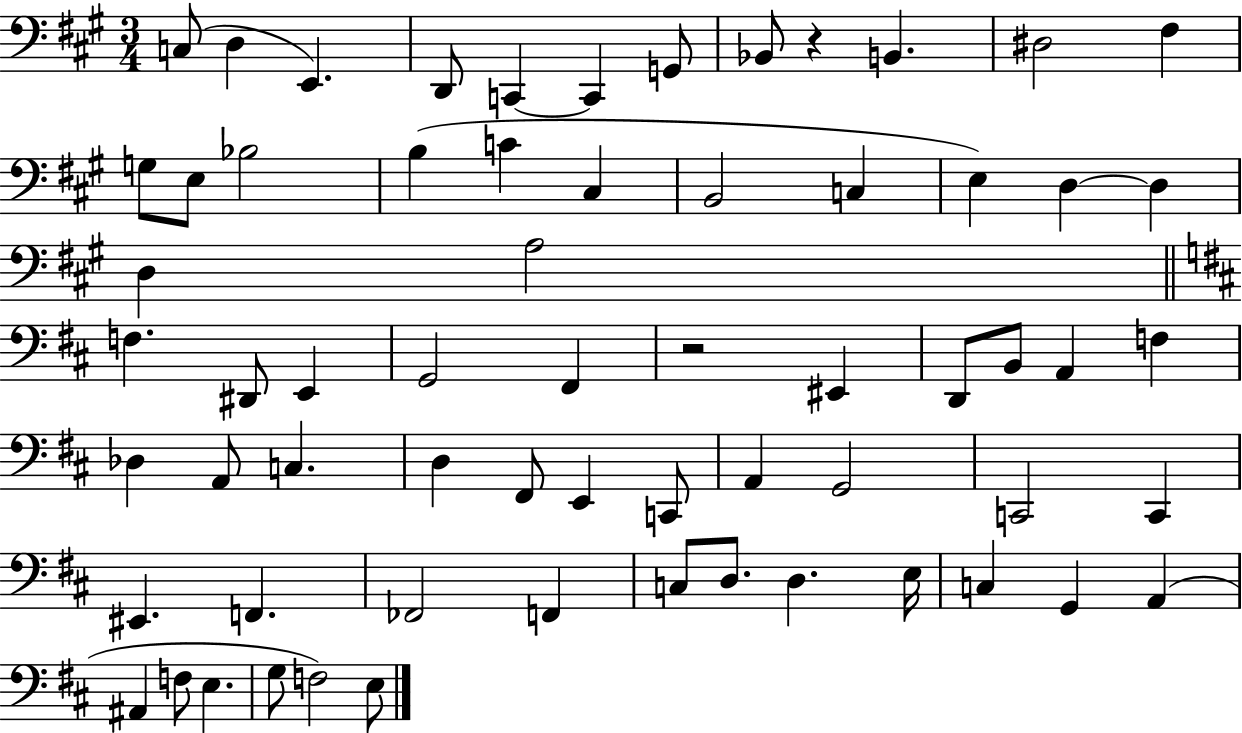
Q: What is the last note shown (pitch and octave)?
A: E3